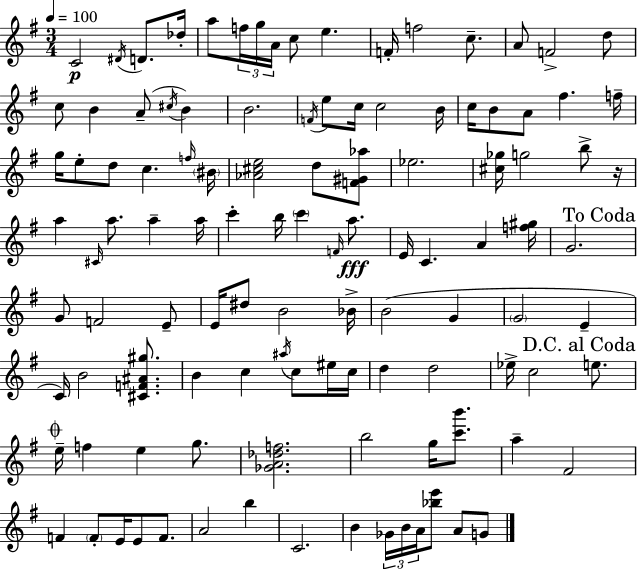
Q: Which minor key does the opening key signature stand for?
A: E minor